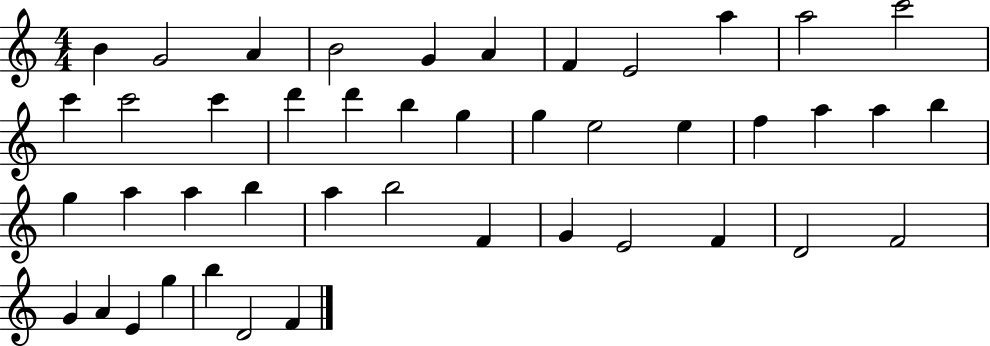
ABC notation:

X:1
T:
M:4/4
L:1/8
K:C
B2 G4 A2 | B4 G2 A2 | F2 E4 a2 | a4 c'4 |
c'2 c'4 c'2 | d'2 d'2 b2 g2 | g2 e4 e2 | f2 a2 a2 b2 |
g2 a2 a2 b2 | a2 b4 F2 | G2 E4 F2 | D4 F4 |
G2 A2 E2 g2 | b2 D4 F2 |]